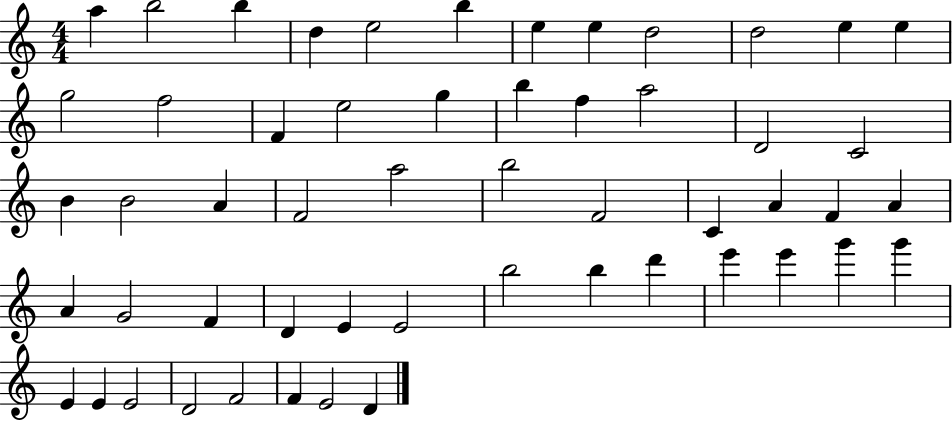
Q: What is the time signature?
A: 4/4